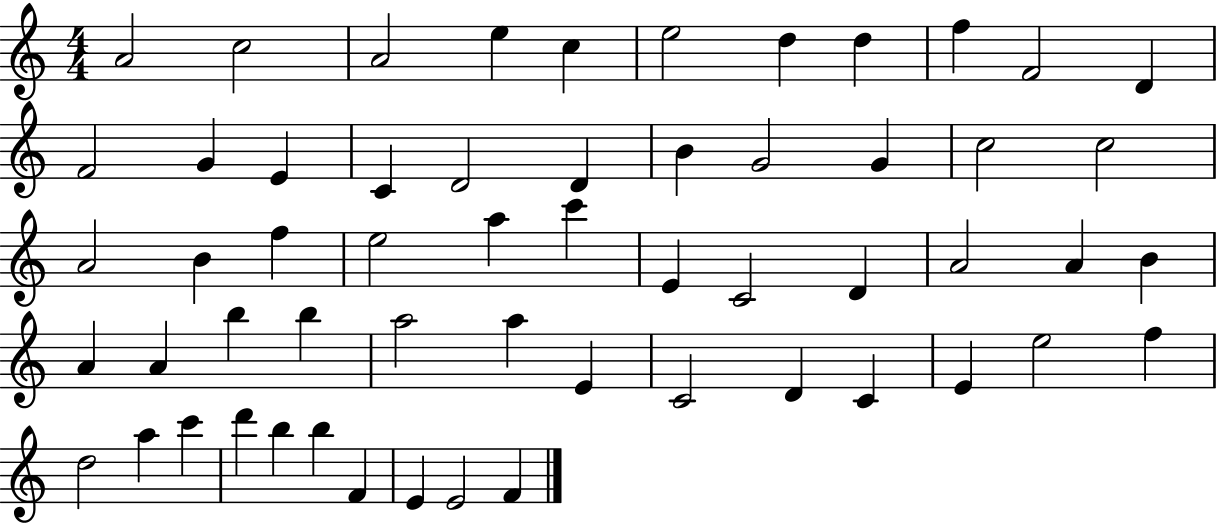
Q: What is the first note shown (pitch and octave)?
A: A4